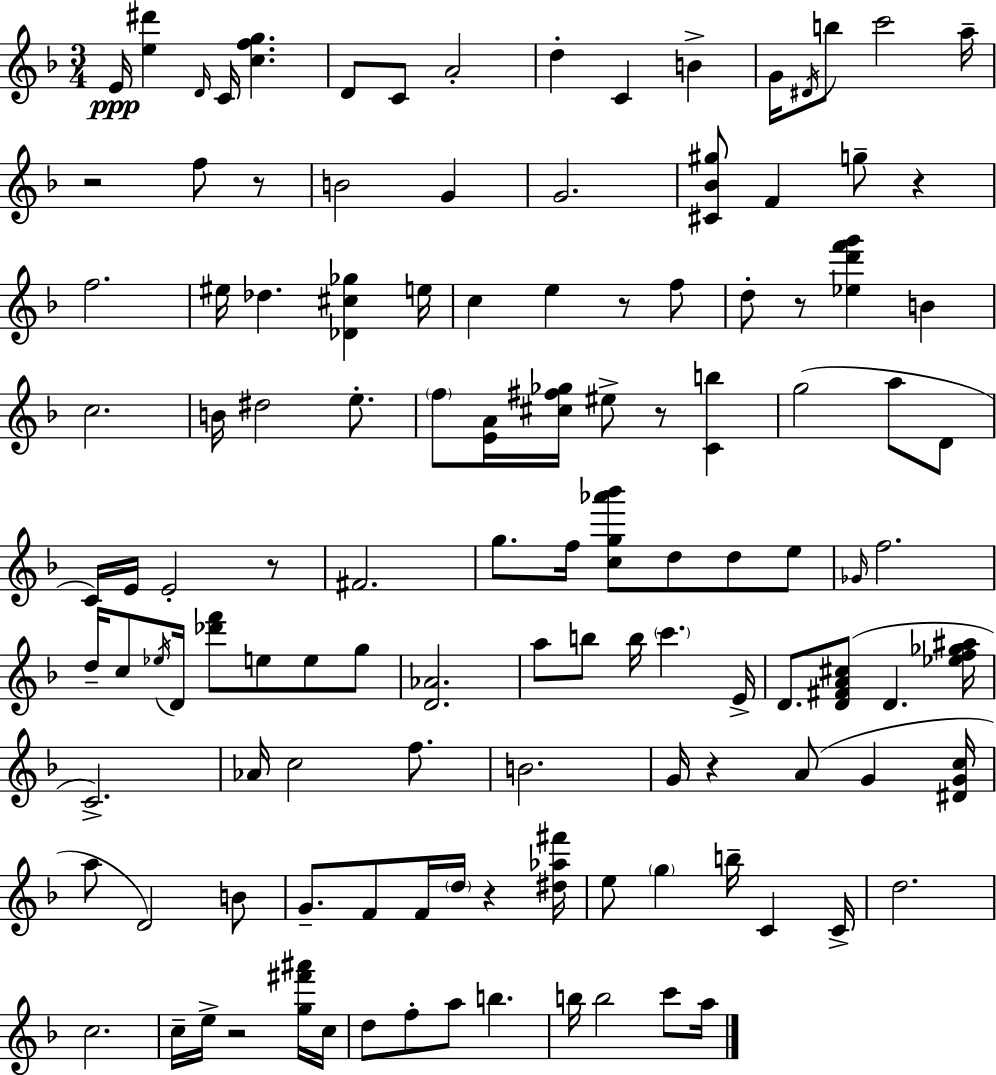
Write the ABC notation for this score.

X:1
T:
M:3/4
L:1/8
K:Dm
!ppp!E/2 [e^d']2 {=D/2} C/2 [cfg]3 | D C .A4 | .d2 C2 !accent!=B2 | G/2 {/^D/2} =b c'4 !tenuto!a/2 |
z4 f z | =B4 G2 | G6 | [^CB^g] F2 !tenuto!=g z2 |
f6 | ^e/2 _d3 [_D^c_g]2 =e/2 | c2 e2 z f | .d z [_ed'f'g']2 =B2 |
c6 | =B/2 ^d4 .e3/2 | f [EA]/2 [^c^f_g]/2 !accent!^e z [=C=b]2 | (g4 a D |
C/2) E/2 .E4 z | ^F6 | g3/2 f/2 [cg_a'b'] d d e | {_G/2} f6 |
!tenuto!d/2 c {/_e/2} D/2 [_d'f'] =e =e g | [D_A]6 | a =b =b/2 c'3 !accent!E/2 | D3/2 ([D^FA^c] D3 [_e=f_g^a]/2 |
!accent!C6) | _A/2 c4 f3/2 | =B6 | G/2 z2 (A G2 [^DGc]/2 |
a D4) =B | !tenuto!G3/2 F F/2 d/2 z2 [^d_a^f']/2 | e g2 !tenuto!=b/2 C2 !accent!C/2 | d6 |
c6 | !tenuto!c/2 !accent!e/2 z4 [g^f'^a']/2 c/2 | d .f a =b3 | =b/2 =b4 c' a/2 |]